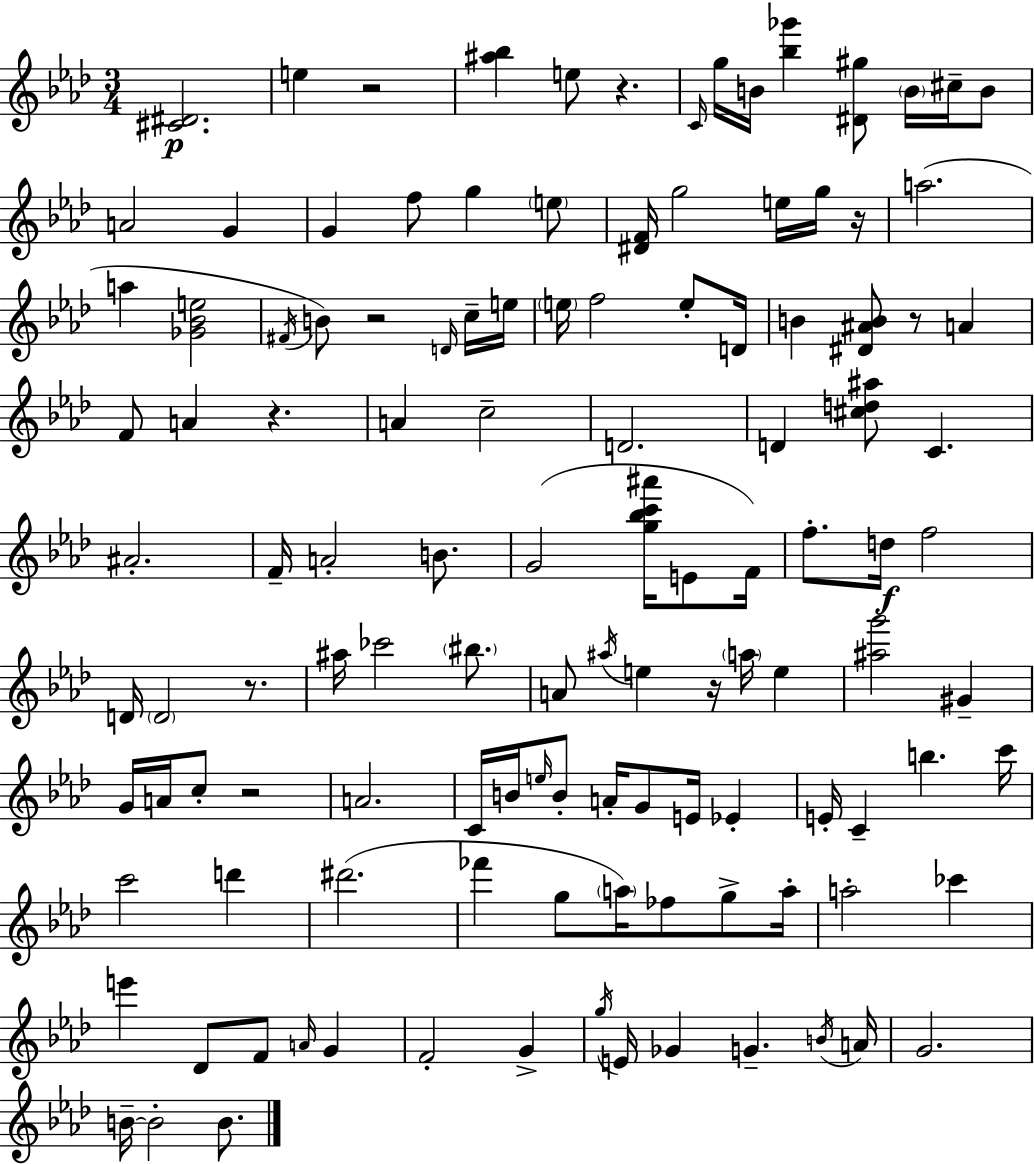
{
  \clef treble
  \numericTimeSignature
  \time 3/4
  \key f \minor
  <cis' dis'>2.\p | e''4 r2 | <ais'' bes''>4 e''8 r4. | \grace { c'16 } g''16 b'16 <bes'' ges'''>4 <dis' gis''>8 \parenthesize b'16 cis''16-- b'8 | \break a'2 g'4 | g'4 f''8 g''4 \parenthesize e''8 | <dis' f'>16 g''2 e''16 g''16 r16 | a''2.( | \break a''4 <ges' bes' e''>2 | \acciaccatura { fis'16 }) b'8 r2 \grace { d'16 } c''16-- e''16 | \parenthesize e''16 f''2 e''8-. d'16 | b'4 <dis' ais' b'>8 r8 a'4 | \break f'8 a'4 r4. | a'4 c''2-- | d'2. | d'4 <cis'' d'' ais''>8 c'4. | \break ais'2.-. | f'16-- a'2-. b'8. | g'2( <g'' bes'' c''' ais'''>16 e'8 f'16) | f''8.-. d''16\f f''2 | \break d'16 \parenthesize d'2 r8. | ais''16 ces'''2 \parenthesize bis''8. | a'8 \acciaccatura { ais''16 } e''4 r16 \parenthesize a''16 e''4 | <ais'' g'''>2 gis'4-- | \break g'16 a'16 c''8-. r2 | a'2. | c'16 b'16 \grace { e''16 } b'8-. a'16-. g'8 e'16 ees'4-. | e'16-. c'4-- b''4. c'''16 | \break c'''2 d'''4 | dis'''2.( | fes'''4 g''8 \parenthesize a''16) fes''8 g''8-> a''16-. | a''2-. ces'''4 | \break e'''4 des'8 f'8 \grace { a'16 } g'4 | f'2-. g'4-> | \acciaccatura { g''16 } e'16 ges'4 g'4.-- \acciaccatura { b'16 } a'16 | g'2. | \break b'16--~ b'2-. b'8. | \bar "|."
}